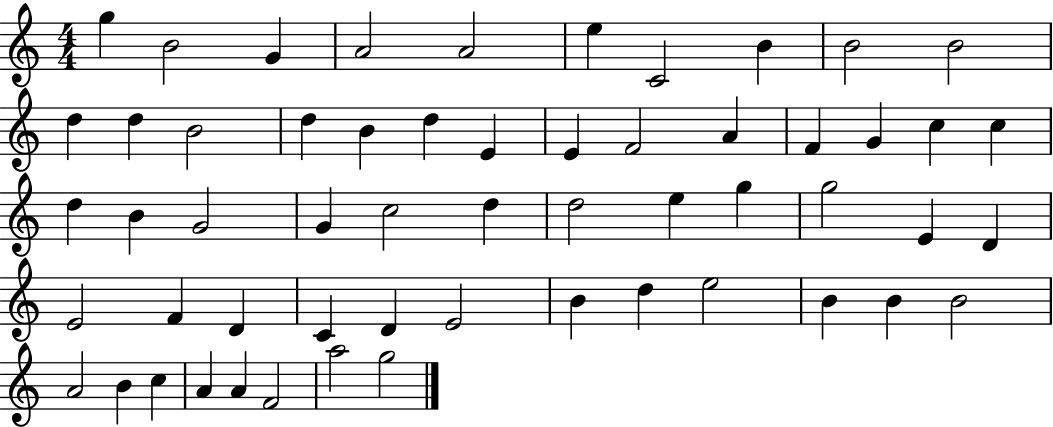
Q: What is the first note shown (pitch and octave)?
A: G5